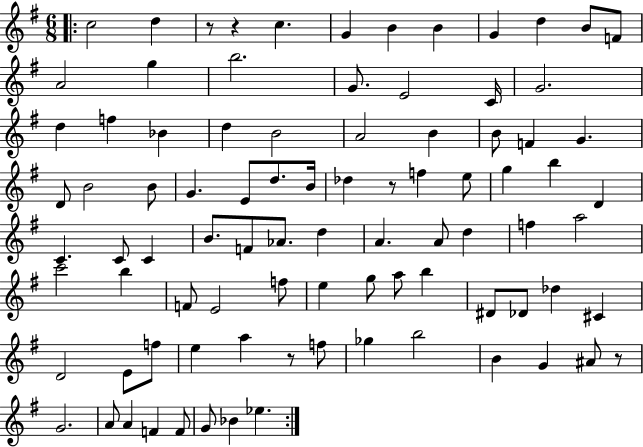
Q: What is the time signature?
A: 6/8